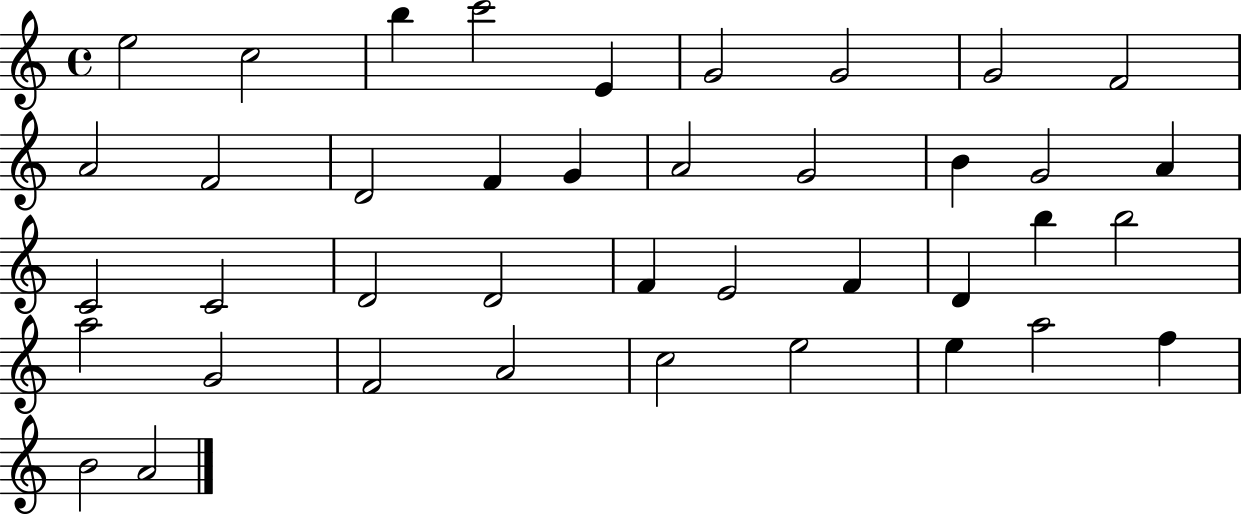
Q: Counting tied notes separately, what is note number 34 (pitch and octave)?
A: C5